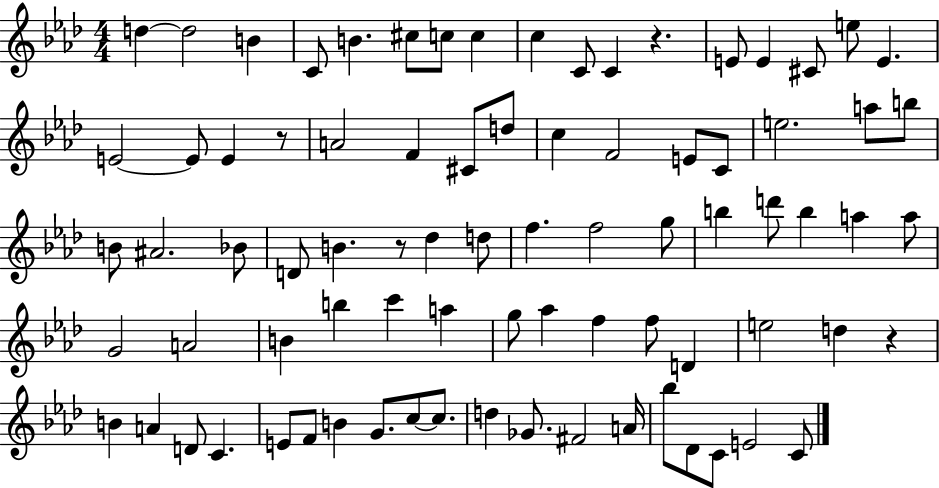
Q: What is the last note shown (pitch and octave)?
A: C4